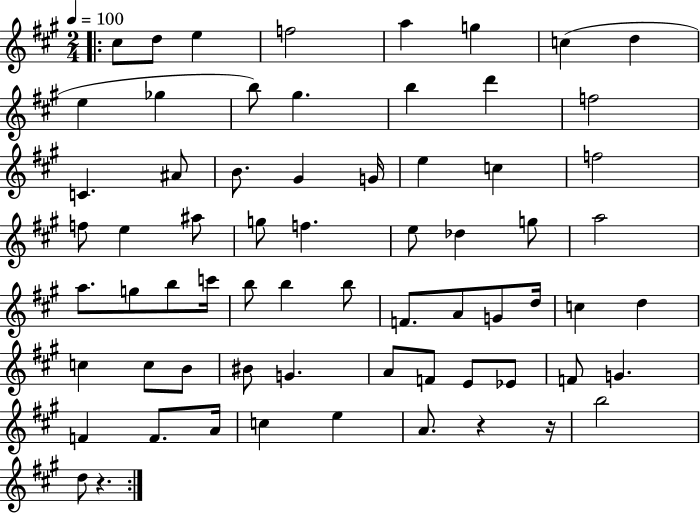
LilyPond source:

{
  \clef treble
  \numericTimeSignature
  \time 2/4
  \key a \major
  \tempo 4 = 100
  \repeat volta 2 { \bar ".|:" cis''8 d''8 e''4 | f''2 | a''4 g''4 | c''4( d''4 | \break e''4 ges''4 | b''8) gis''4. | b''4 d'''4 | f''2 | \break c'4. ais'8 | b'8. gis'4 g'16 | e''4 c''4 | f''2 | \break f''8 e''4 ais''8 | g''8 f''4. | e''8 des''4 g''8 | a''2 | \break a''8. g''8 b''8 c'''16 | b''8 b''4 b''8 | f'8. a'8 g'8 d''16 | c''4 d''4 | \break c''4 c''8 b'8 | bis'8 g'4. | a'8 f'8 e'8 ees'8 | f'8 g'4. | \break f'4 f'8. a'16 | c''4 e''4 | a'8. r4 r16 | b''2 | \break d''8 r4. | }
}